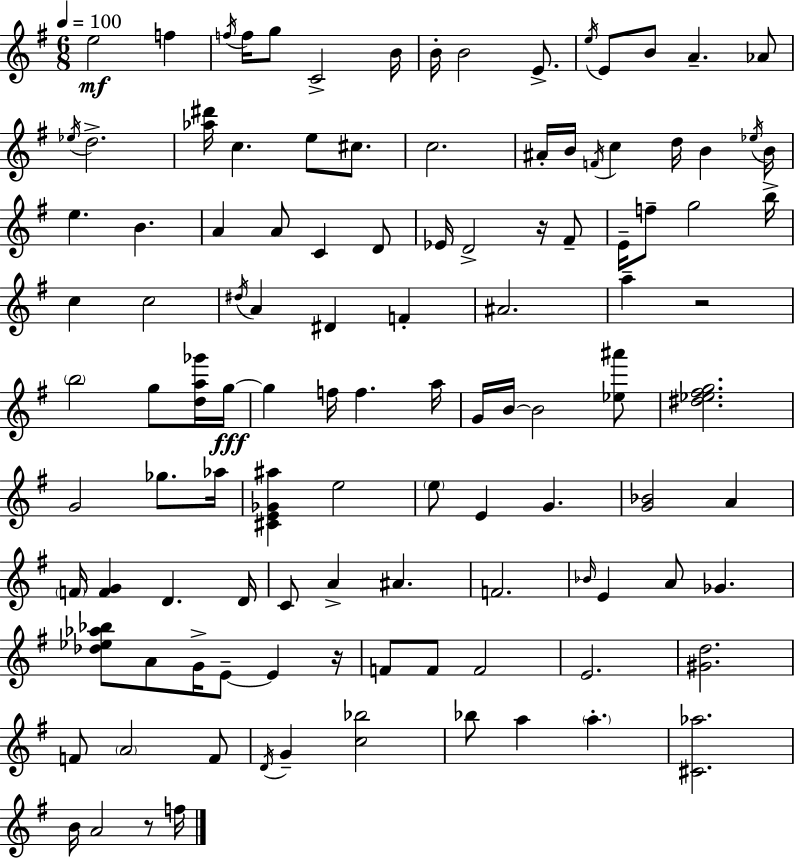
E5/h F5/q {F5/s} F5/s G5/e C4/h B4/s B4/s B4/h E4/e. {E5/s} E4/e B4/e A4/q. Ab4/e {Eb5/s} D5/h. [Ab5,D#6]/s C5/q. E5/e C#5/e. C5/h. A#4/s B4/s {F4/s} C5/q D5/s B4/q {Eb5/s} B4/s E5/q. B4/q. A4/q A4/e C4/q D4/e Eb4/s D4/h R/s F#4/e E4/s F5/e G5/h B5/s C5/q C5/h {D#5/s} A4/q D#4/q F4/q A#4/h. A5/q R/h B5/h G5/e [D5,A5,Gb6]/s G5/s G5/q F5/s F5/q. A5/s G4/s B4/s B4/h [Eb5,A#6]/e [D#5,Eb5,F#5,G5]/h. G4/h Gb5/e. Ab5/s [C#4,E4,Gb4,A#5]/q E5/h E5/e E4/q G4/q. [G4,Bb4]/h A4/q F4/s [F4,G4]/q D4/q. D4/s C4/e A4/q A#4/q. F4/h. {Bb4/s} E4/q A4/e Gb4/q. [Db5,Eb5,Ab5,Bb5]/e A4/e G4/s E4/e E4/q R/s F4/e F4/e F4/h E4/h. [G#4,D5]/h. F4/e A4/h F4/e {D4/s} G4/q [C5,Bb5]/h Bb5/e A5/q A5/q. [C#4,Ab5]/h. B4/s A4/h R/e F5/s